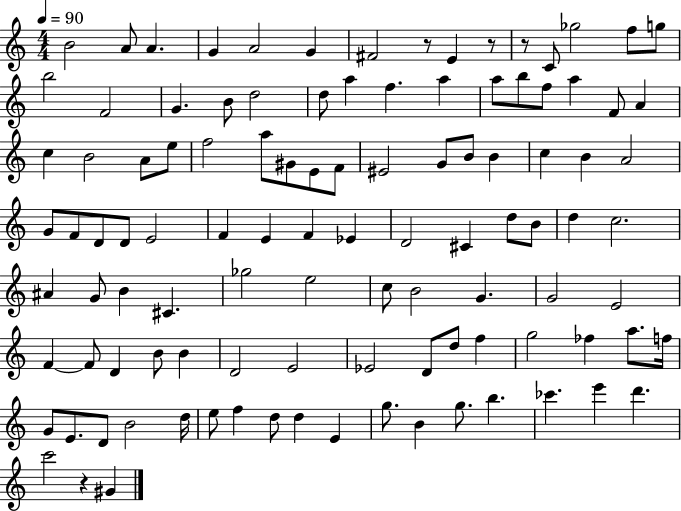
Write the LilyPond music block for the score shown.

{
  \clef treble
  \numericTimeSignature
  \time 4/4
  \key c \major
  \tempo 4 = 90
  b'2 a'8 a'4. | g'4 a'2 g'4 | fis'2 r8 e'4 r8 | r8 c'8 ges''2 f''8 g''8 | \break b''2 f'2 | g'4. b'8 d''2 | d''8 a''4 f''4. a''4 | a''8 b''8 f''8 a''4 f'8 a'4 | \break c''4 b'2 a'8 e''8 | f''2 a''8 gis'8 e'8 f'8 | eis'2 g'8 b'8 b'4 | c''4 b'4 a'2 | \break g'8 f'8 d'8 d'8 e'2 | f'4 e'4 f'4 ees'4 | d'2 cis'4 d''8 b'8 | d''4 c''2. | \break ais'4 g'8 b'4 cis'4. | ges''2 e''2 | c''8 b'2 g'4. | g'2 e'2 | \break f'4~ f'8 d'4 b'8 b'4 | d'2 e'2 | ees'2 d'8 d''8 f''4 | g''2 fes''4 a''8. f''16 | \break g'8 e'8. d'8 b'2 d''16 | e''8 f''4 d''8 d''4 e'4 | g''8. b'4 g''8. b''4. | ces'''4. e'''4 d'''4. | \break c'''2 r4 gis'4 | \bar "|."
}